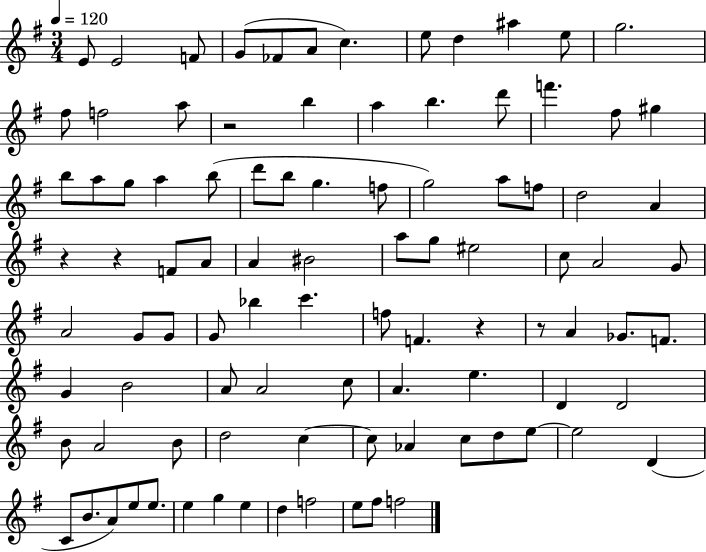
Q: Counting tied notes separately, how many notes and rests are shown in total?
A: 96